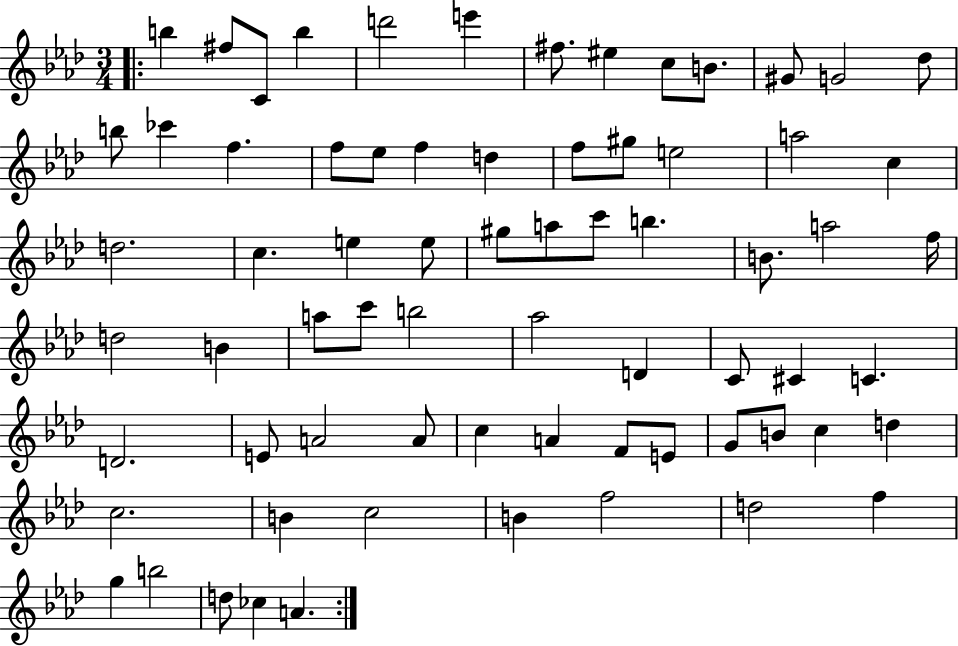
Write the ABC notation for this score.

X:1
T:
M:3/4
L:1/8
K:Ab
|: =b2 ^f C =b2 | =d'4 =e'2 | ^f3/2 ^e2 c =B3/2 | ^G =G4 d |
=b _c'2 f3 | f e f2 =d2 | f ^g =e4 | =a4 c2 |
=d6 | c3 =e2 =e | ^g =a c' =b3 | =B3/2 =a4 f/2 |
=d4 =B2 | =a c' =b4 | a4 =D2 | C ^C2 =C3 |
=D6 | =E =A4 =A | c2 =A2 F =E | G =B c2 =d2 |
c6 | =B2 c4 | =B2 f4 | =d4 f2 |
g2 =b4 | =d _c2 =A3 :|